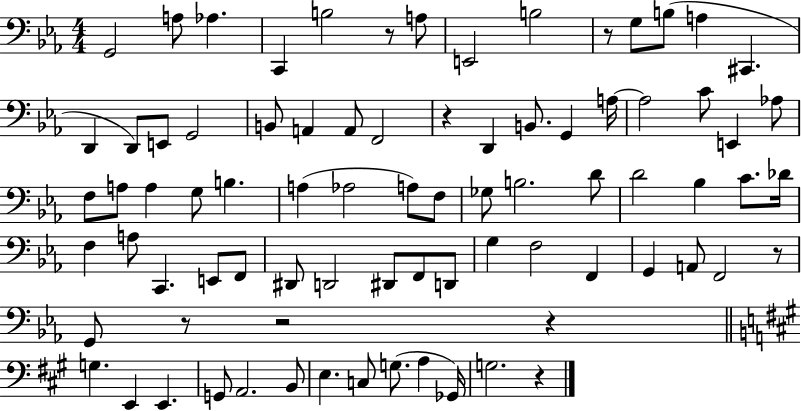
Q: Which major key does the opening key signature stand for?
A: Eb major